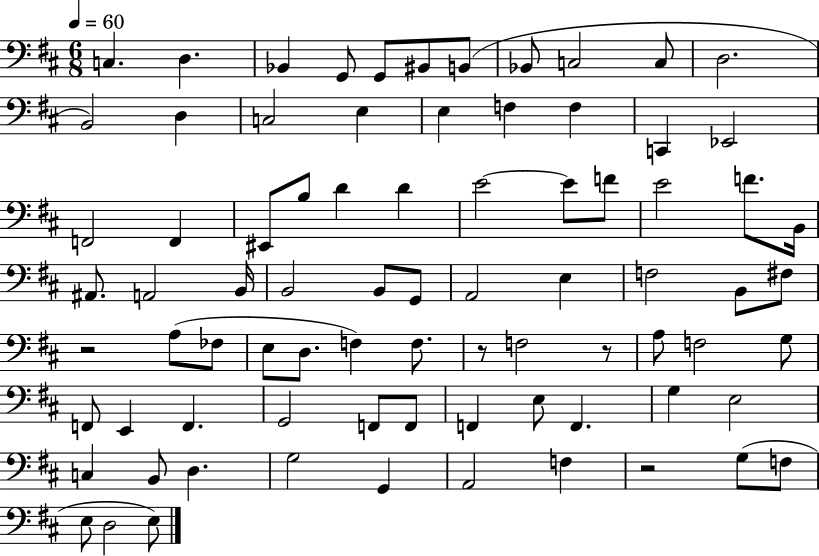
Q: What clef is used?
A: bass